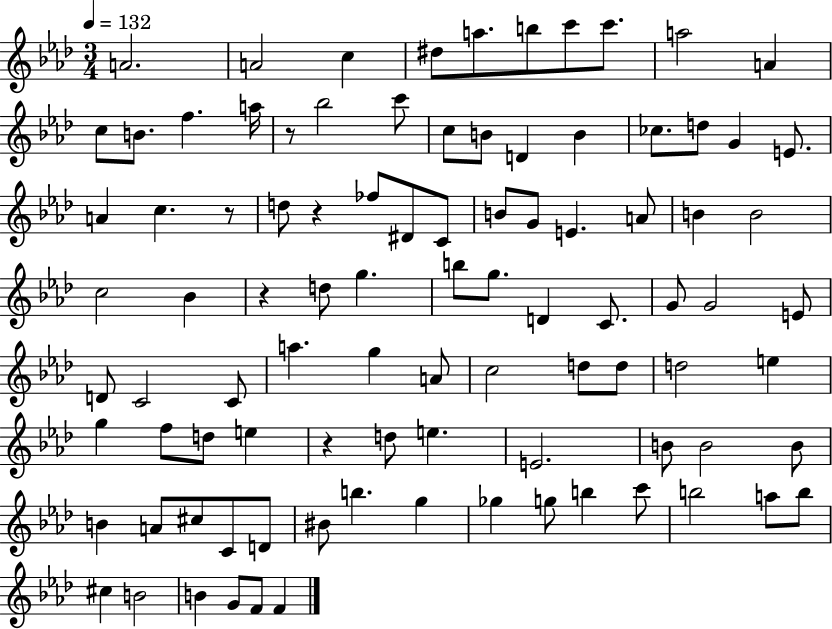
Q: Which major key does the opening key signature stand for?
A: Ab major